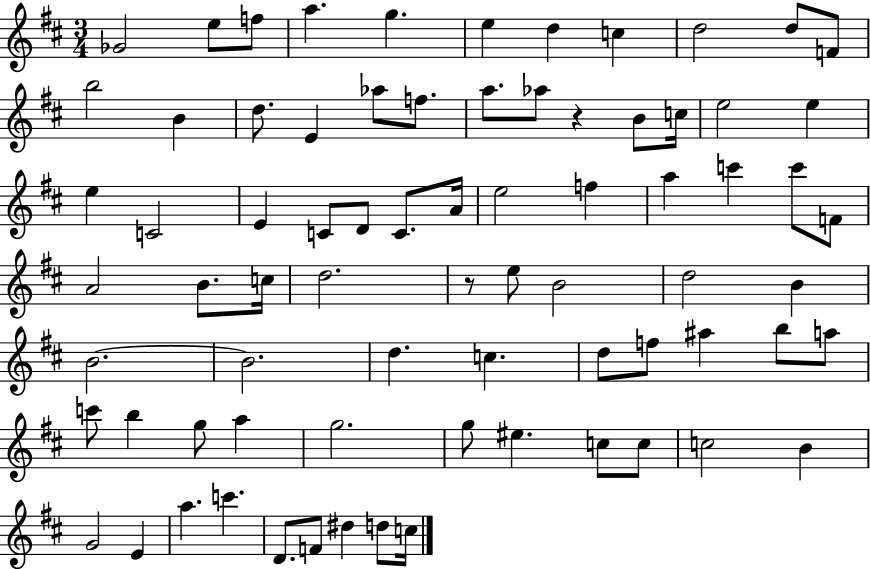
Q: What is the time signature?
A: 3/4